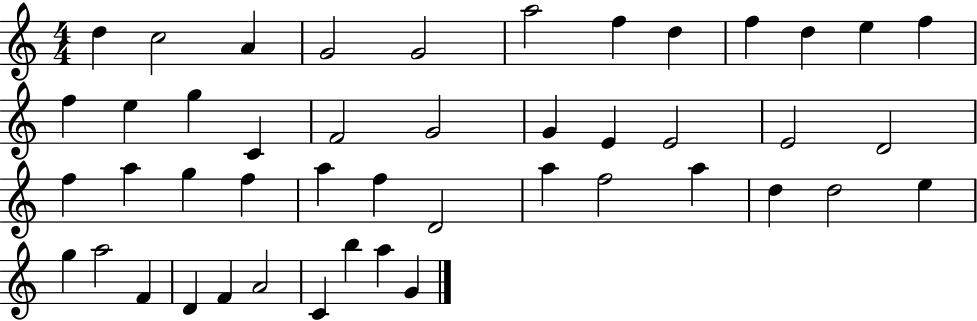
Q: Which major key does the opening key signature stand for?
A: C major